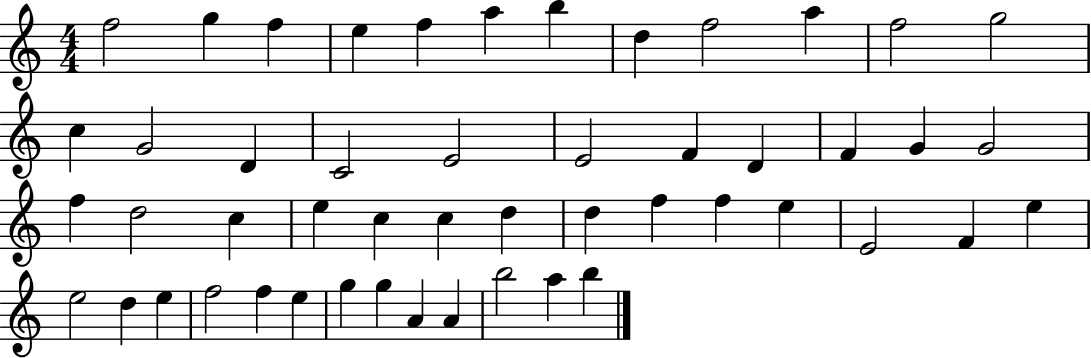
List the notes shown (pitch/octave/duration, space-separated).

F5/h G5/q F5/q E5/q F5/q A5/q B5/q D5/q F5/h A5/q F5/h G5/h C5/q G4/h D4/q C4/h E4/h E4/h F4/q D4/q F4/q G4/q G4/h F5/q D5/h C5/q E5/q C5/q C5/q D5/q D5/q F5/q F5/q E5/q E4/h F4/q E5/q E5/h D5/q E5/q F5/h F5/q E5/q G5/q G5/q A4/q A4/q B5/h A5/q B5/q